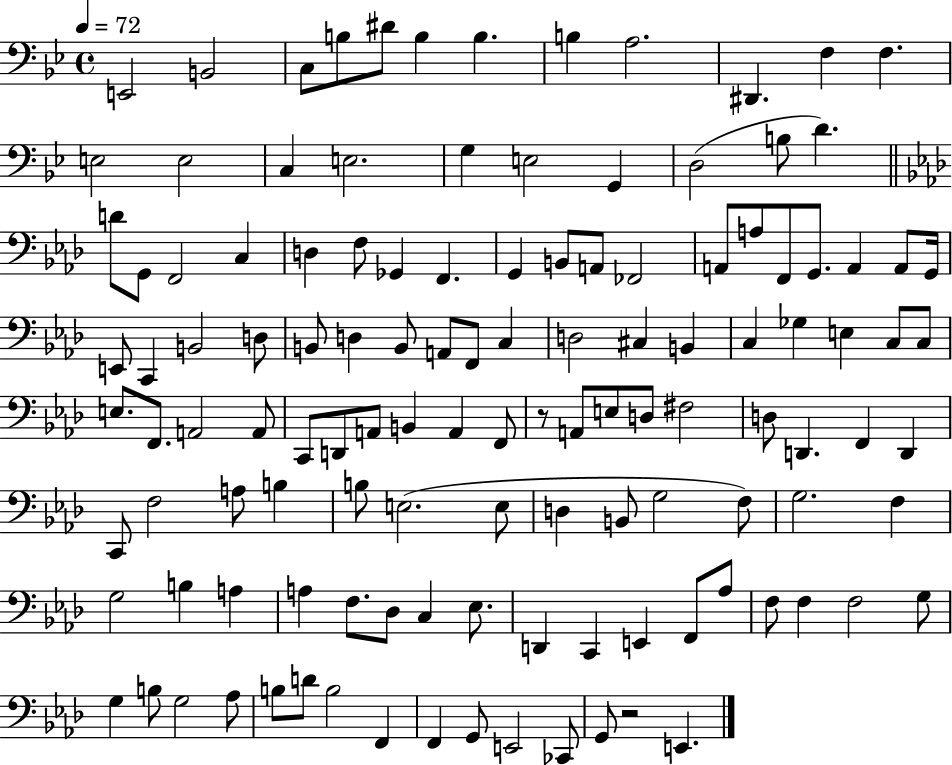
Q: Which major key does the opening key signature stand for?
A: Bb major